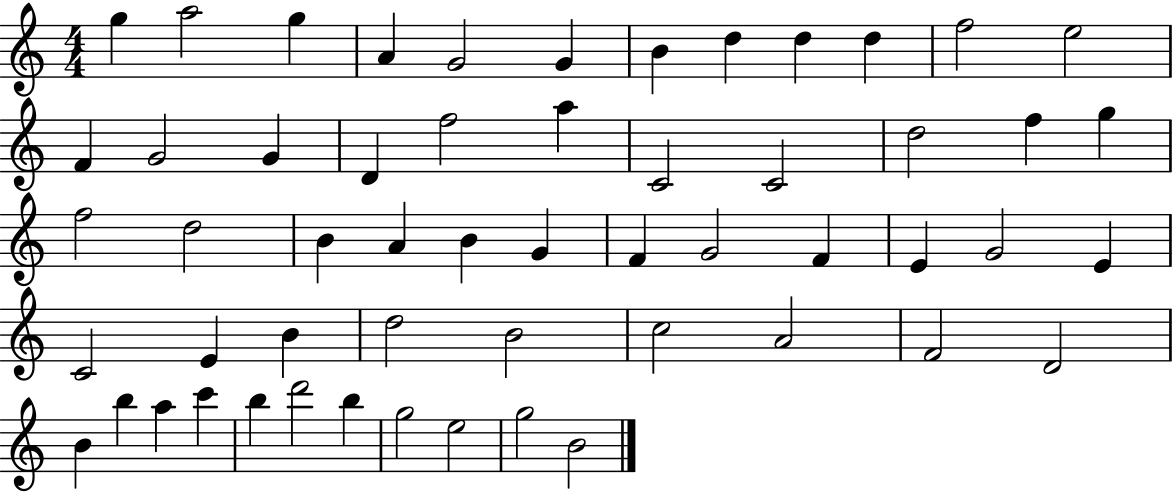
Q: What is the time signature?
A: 4/4